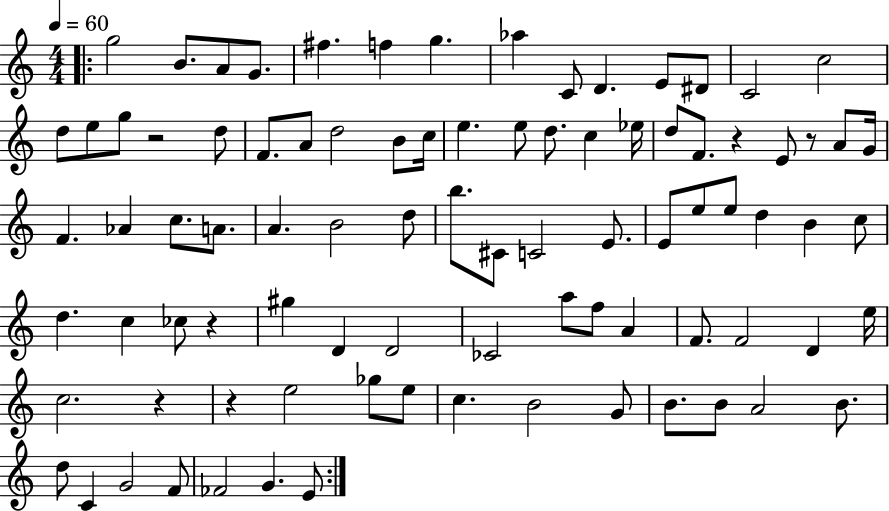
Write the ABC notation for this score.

X:1
T:
M:4/4
L:1/8
Q:1/4=60
K:C
|: g4 B3/2 A G3/2 | ^f3 =f2 g3 | _a2 C D3 E ^D | C4 c4 |
d e g z4 d | F3/2 A d4 B c/2 | e3 e d3/2 c2 _e/2 | d F3/2 z2 E z A G/2 |
F3 _A2 c3/2 =A3/2 | A3 B4 d | b3/2 ^C =C4 E3/2 | E e e d2 B2 c |
d3 c2 _c z2 | ^g2 D2 D4 | _C4 a f A2 | F3/2 F4 D2 e/2 |
c6 z2 | z2 e4 _g e | c3 B4 G | B3/2 B A4 B3/2 |
d C2 G4 F | _F4 G3 E :|